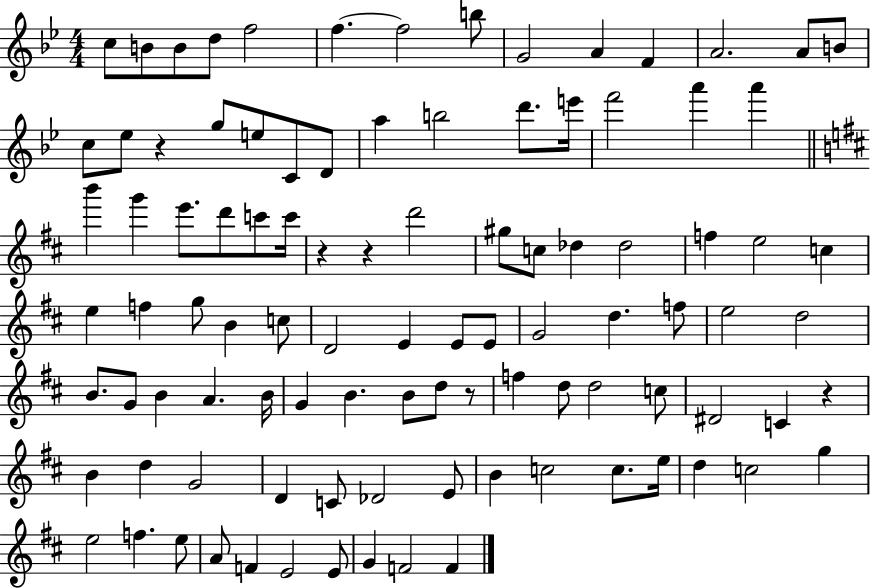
X:1
T:
M:4/4
L:1/8
K:Bb
c =B =B d f4 | f3- f4 =b | G4 A2 F2 | A6 A =B |
c e z2 g =e C D | a2 =b4 d'3/2 =e'/2 | f'4 a'2 a'2 ||
K:D
b'2 g'2 e'3/2 d' =c' =c'/2 | z2 z2 d'4 | ^g =c _d2 _d4 | =f2 e4 =c2 |
e2 =f2 g B2 =c | D4 E2 E E | G4 d3 =f | e4 d4 |
B3/2 G B2 A3 B/2 | G2 B3 B d z | =f2 d d4 =c | ^D4 =C2 z2 |
B2 d2 G4 | D2 =C _D4 E | B2 =c4 =c3/2 e/2 | d2 =c4 g2 |
e4 =f3 e | A =F2 E4 E | G2 =F4 =F2 |]